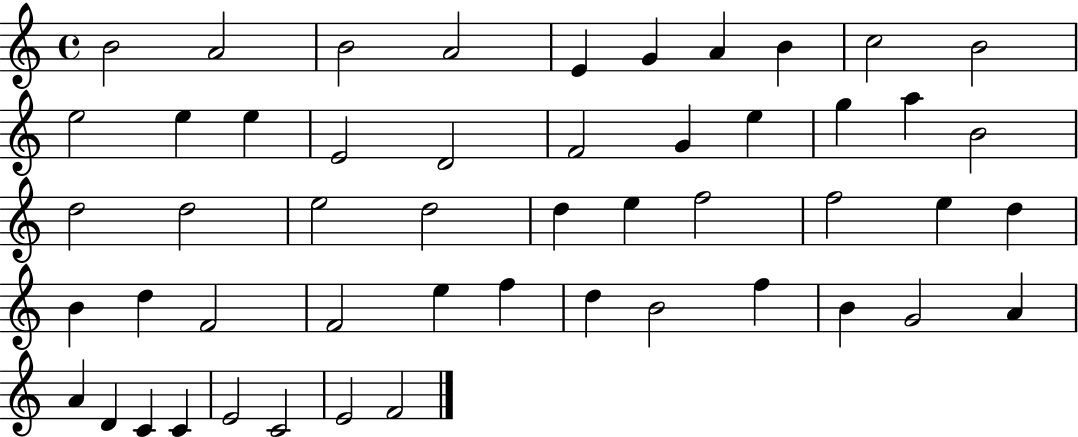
B4/h A4/h B4/h A4/h E4/q G4/q A4/q B4/q C5/h B4/h E5/h E5/q E5/q E4/h D4/h F4/h G4/q E5/q G5/q A5/q B4/h D5/h D5/h E5/h D5/h D5/q E5/q F5/h F5/h E5/q D5/q B4/q D5/q F4/h F4/h E5/q F5/q D5/q B4/h F5/q B4/q G4/h A4/q A4/q D4/q C4/q C4/q E4/h C4/h E4/h F4/h